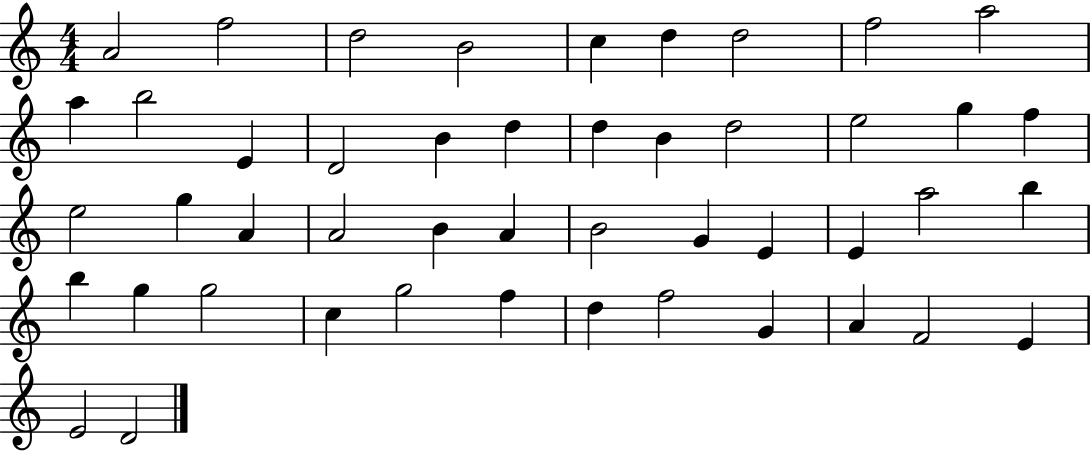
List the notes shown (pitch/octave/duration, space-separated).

A4/h F5/h D5/h B4/h C5/q D5/q D5/h F5/h A5/h A5/q B5/h E4/q D4/h B4/q D5/q D5/q B4/q D5/h E5/h G5/q F5/q E5/h G5/q A4/q A4/h B4/q A4/q B4/h G4/q E4/q E4/q A5/h B5/q B5/q G5/q G5/h C5/q G5/h F5/q D5/q F5/h G4/q A4/q F4/h E4/q E4/h D4/h